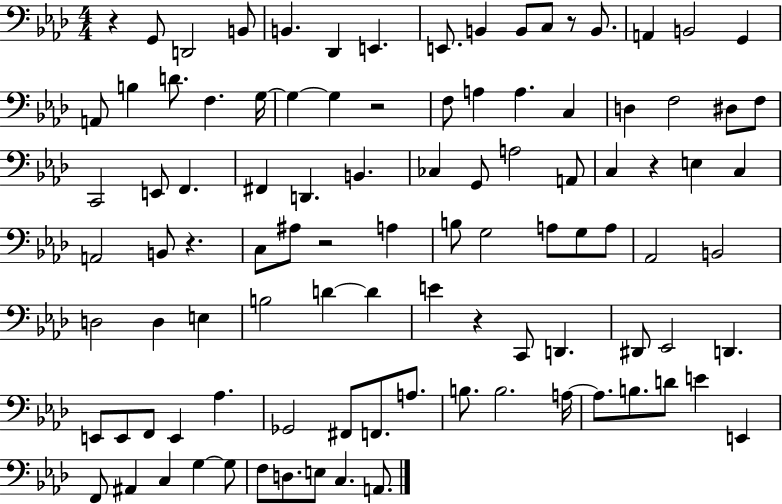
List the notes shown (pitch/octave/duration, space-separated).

R/q G2/e D2/h B2/e B2/q. Db2/q E2/q. E2/e. B2/q B2/e C3/e R/e B2/e. A2/q B2/h G2/q A2/e B3/q D4/e. F3/q. G3/s G3/q G3/q R/h F3/e A3/q A3/q. C3/q D3/q F3/h D#3/e F3/e C2/h E2/e F2/q. F#2/q D2/q. B2/q. Cb3/q G2/e A3/h A2/e C3/q R/q E3/q C3/q A2/h B2/e R/q. C3/e A#3/e R/h A3/q B3/e G3/h A3/e G3/e A3/e Ab2/h B2/h D3/h D3/q E3/q B3/h D4/q D4/q E4/q R/q C2/e D2/q. D#2/e Eb2/h D2/q. E2/e E2/e F2/e E2/q Ab3/q. Gb2/h F#2/e F2/e. A3/e. B3/e. B3/h. A3/s A3/e. B3/e. D4/e E4/q E2/q F2/e A#2/q C3/q G3/q G3/e F3/e D3/e. E3/e C3/q. A2/e.